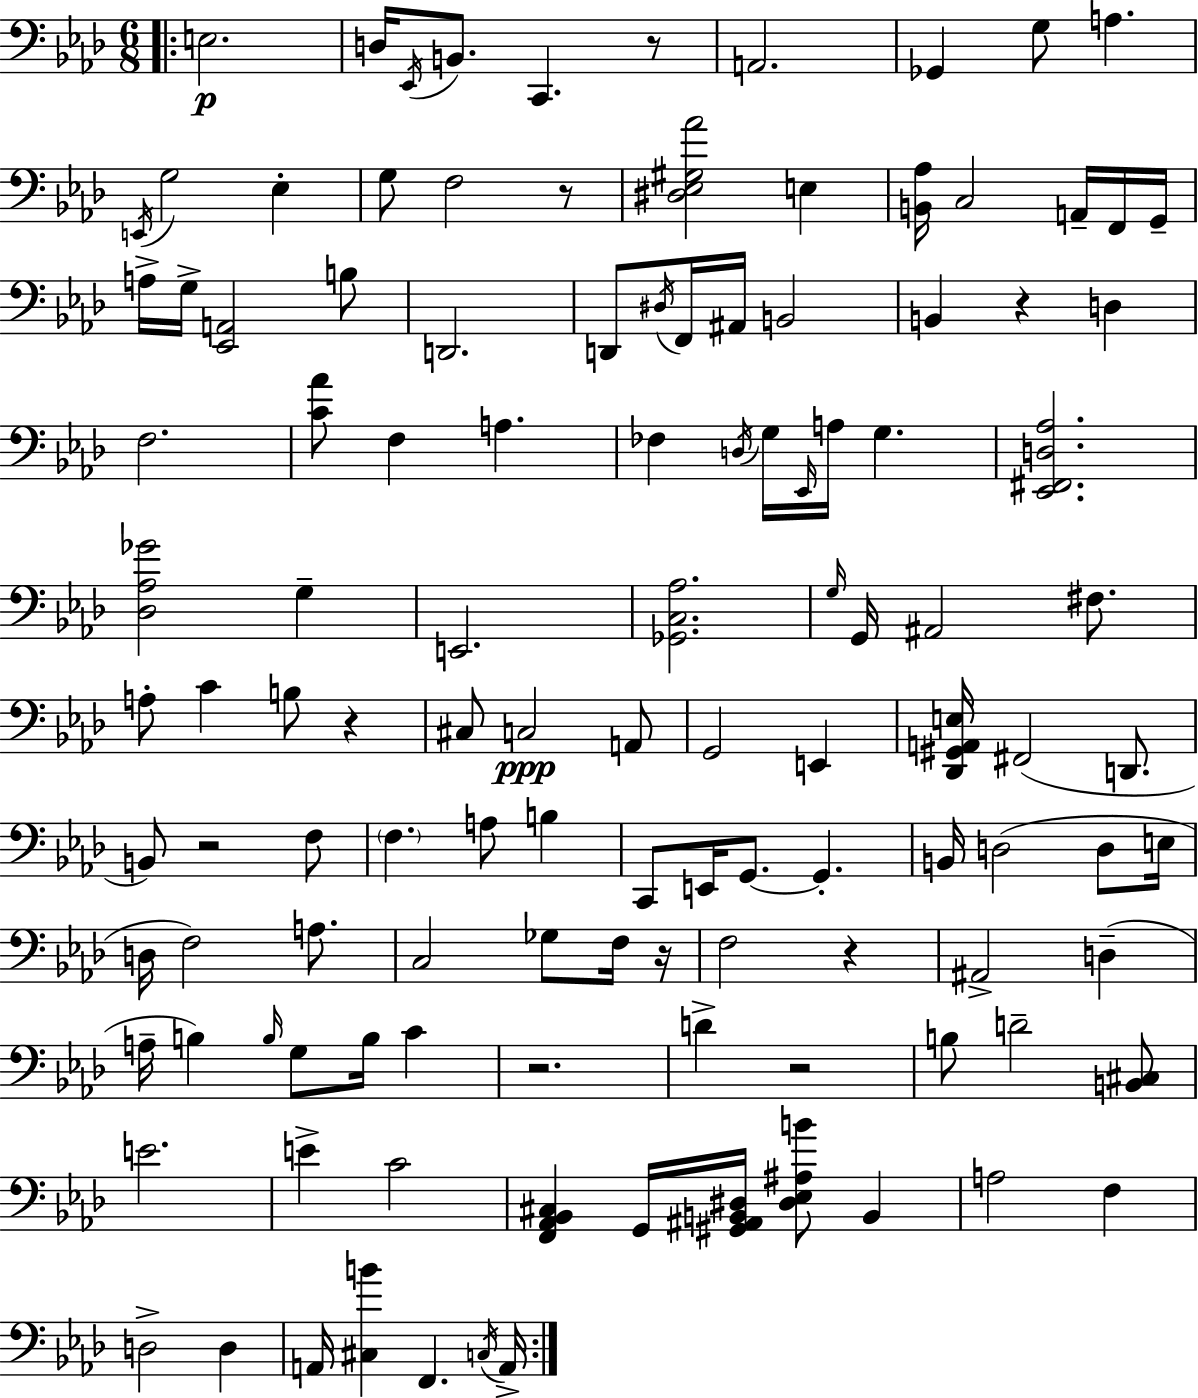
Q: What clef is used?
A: bass